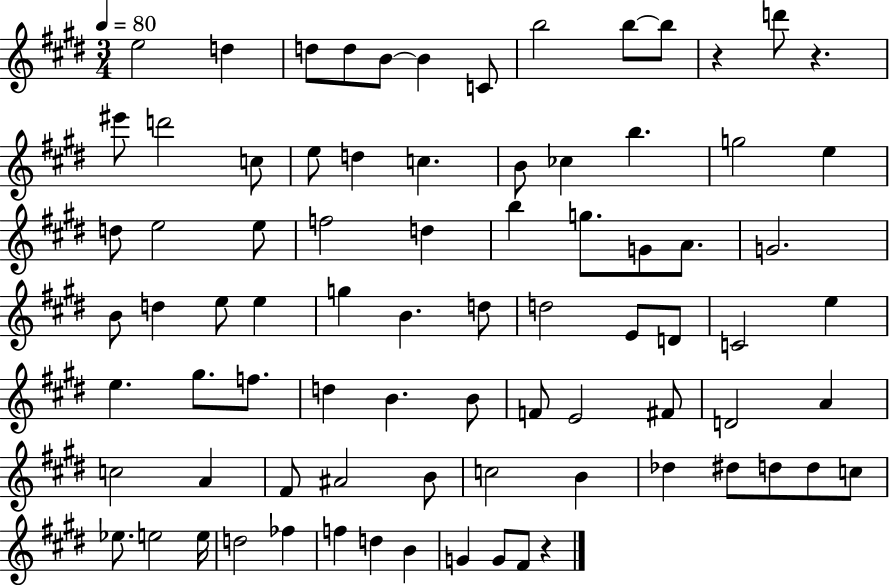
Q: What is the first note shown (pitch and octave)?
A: E5